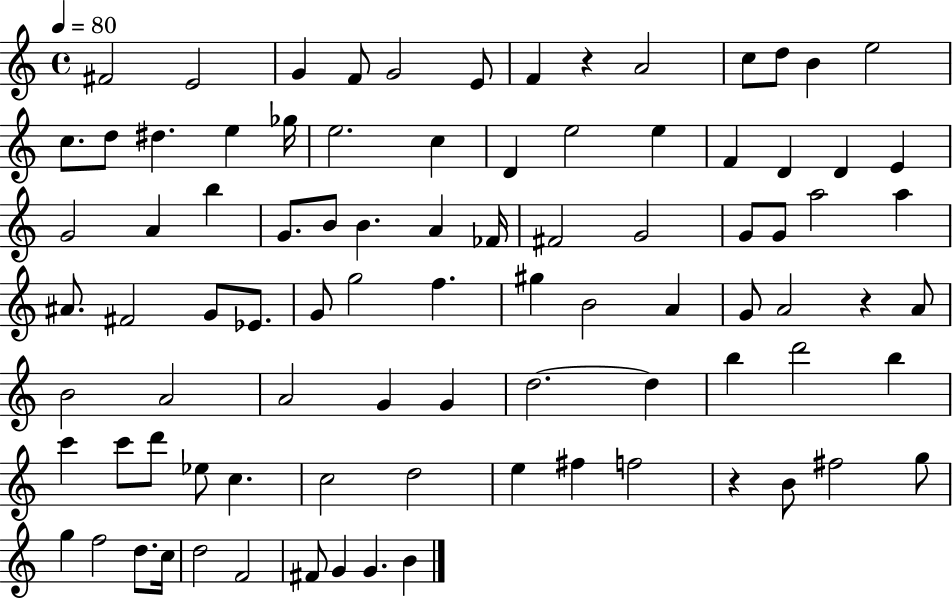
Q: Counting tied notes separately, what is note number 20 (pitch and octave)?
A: D4